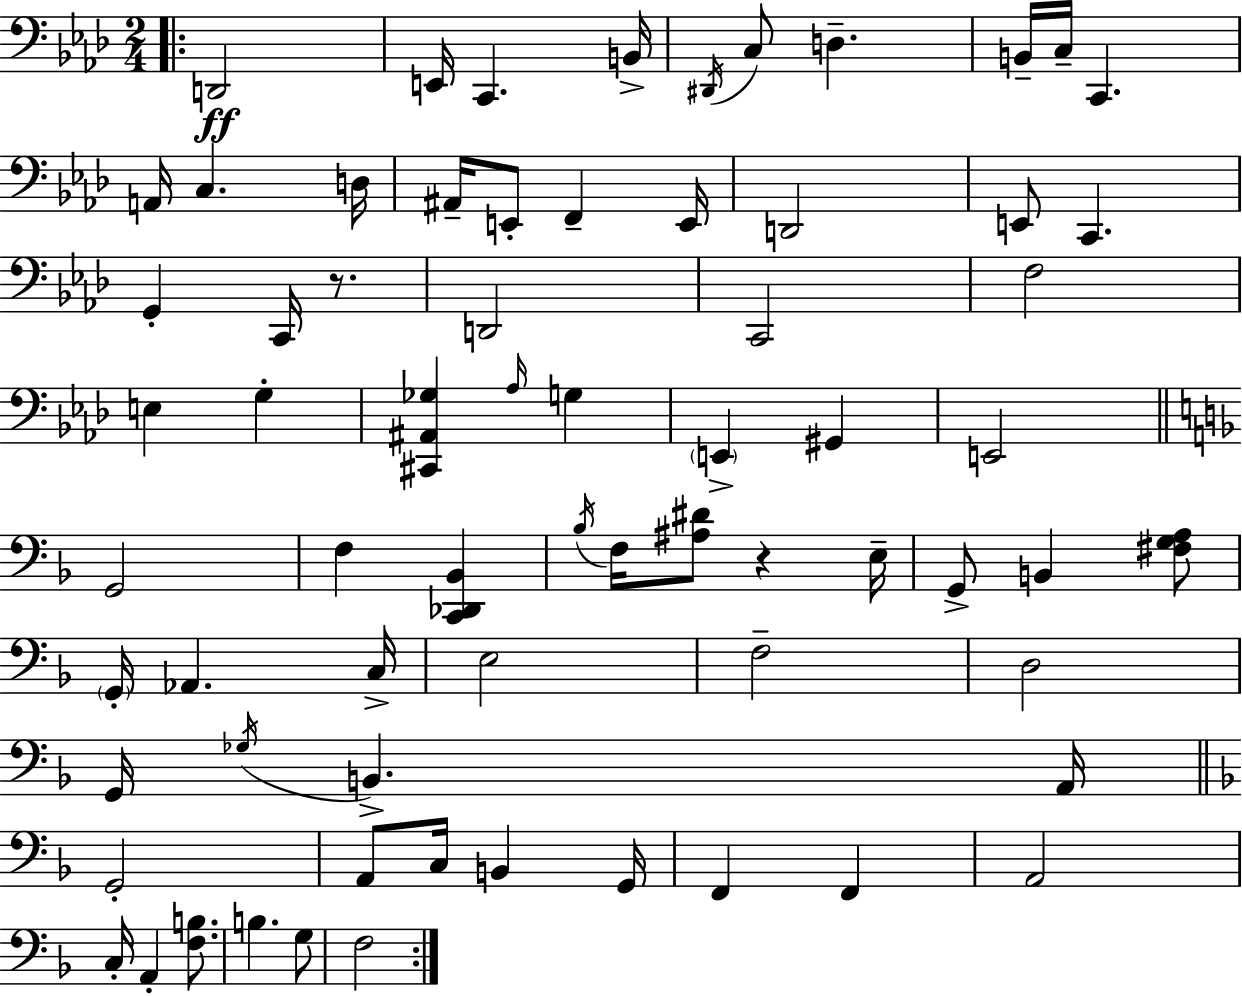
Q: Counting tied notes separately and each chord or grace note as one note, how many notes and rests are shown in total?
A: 69